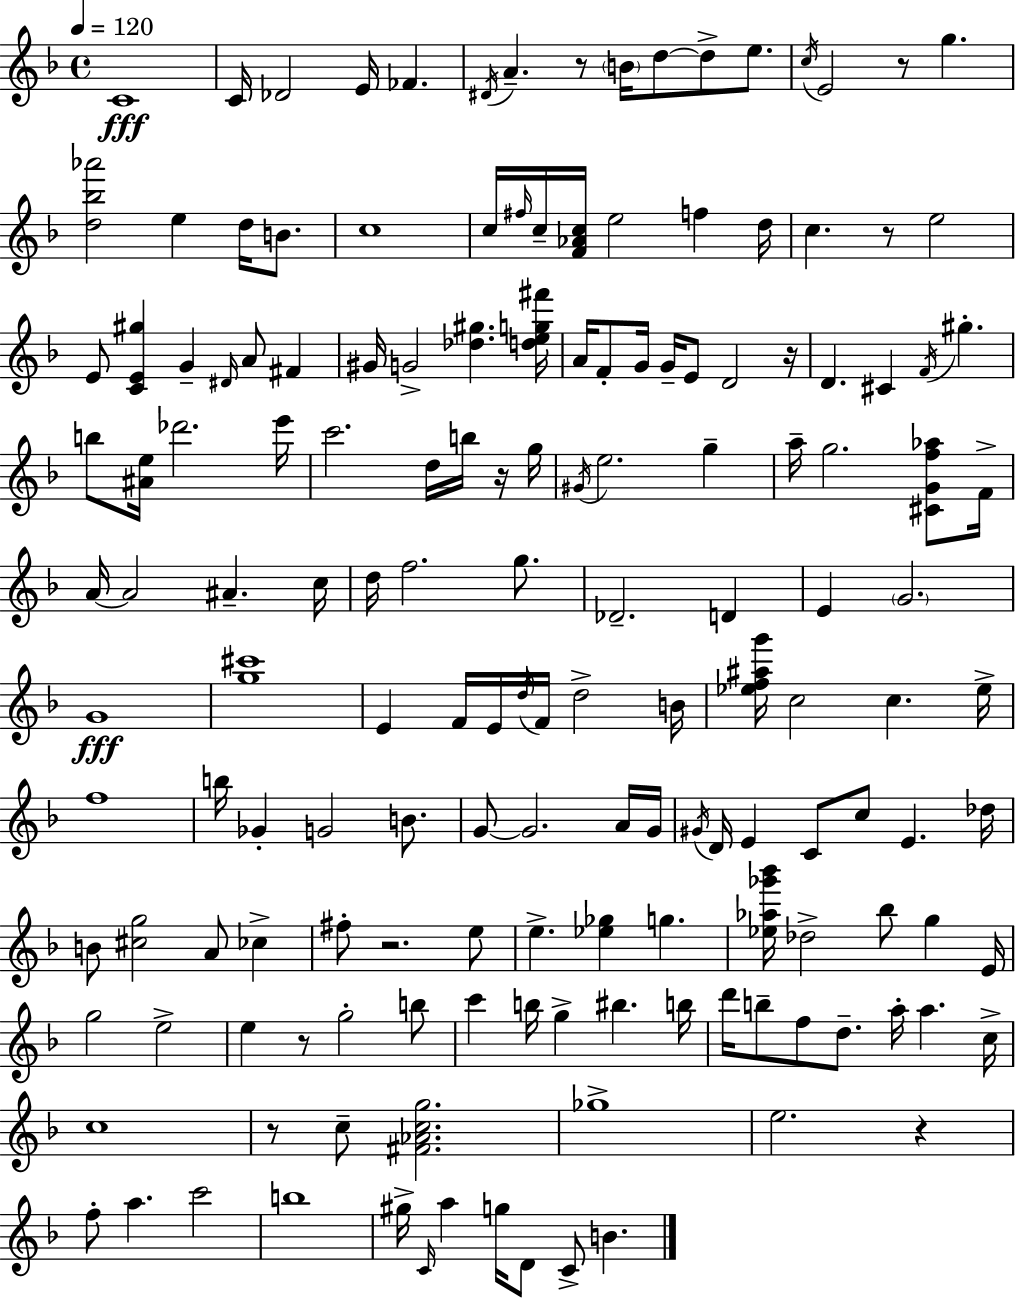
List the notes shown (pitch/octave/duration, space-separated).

C4/w C4/s Db4/h E4/s Fb4/q. {D#4/s} A4/q. R/e B4/s D5/e D5/e E5/e. {C5/s} E4/h R/e G5/q. [D5,Bb5,Ab6]/h E5/q D5/s B4/e. C5/w C5/s {F#5/s} C5/s [F4,Ab4,C5]/s E5/h F5/q D5/s C5/q. R/e E5/h E4/e [C4,E4,G#5]/q G4/q {D#4/s} A4/e F#4/q G#4/s G4/h [Db5,G#5]/q. [D5,E5,G5,F#6]/s A4/s F4/e G4/s G4/s E4/e D4/h R/s D4/q. C#4/q {F4/s} G#5/q. B5/e [A#4,E5]/s Db6/h. E6/s C6/h. D5/s B5/s R/s G5/s {G#4/s} E5/h. G5/q A5/s G5/h. [C#4,G4,F5,Ab5]/e F4/s A4/s A4/h A#4/q. C5/s D5/s F5/h. G5/e. Db4/h. D4/q E4/q G4/h. G4/w [G5,C#6]/w E4/q F4/s E4/s {D5/s} F4/s D5/h B4/s [Eb5,F5,A#5,G6]/s C5/h C5/q. Eb5/s F5/w B5/s Gb4/q G4/h B4/e. G4/e G4/h. A4/s G4/s {G#4/s} D4/s E4/q C4/e C5/e E4/q. Db5/s B4/e [C#5,G5]/h A4/e Cb5/q F#5/e R/h. E5/e E5/q. [Eb5,Gb5]/q G5/q. [Eb5,Ab5,Gb6,Bb6]/s Db5/h Bb5/e G5/q E4/s G5/h E5/h E5/q R/e G5/h B5/e C6/q B5/s G5/q B#5/q. B5/s D6/s B5/e F5/e D5/e. A5/s A5/q. C5/s C5/w R/e C5/e [F#4,Ab4,C5,G5]/h. Gb5/w E5/h. R/q F5/e A5/q. C6/h B5/w G#5/s {C4/s} A5/q G5/s D4/e C4/e B4/q.